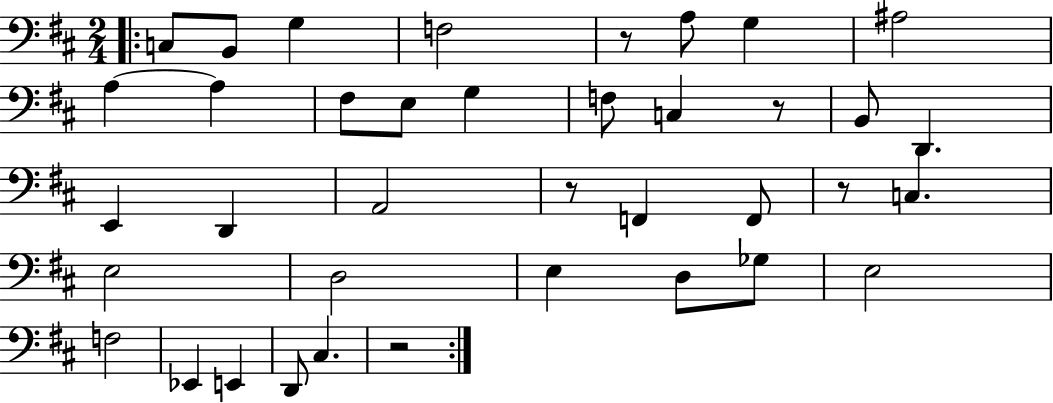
C3/e B2/e G3/q F3/h R/e A3/e G3/q A#3/h A3/q A3/q F#3/e E3/e G3/q F3/e C3/q R/e B2/e D2/q. E2/q D2/q A2/h R/e F2/q F2/e R/e C3/q. E3/h D3/h E3/q D3/e Gb3/e E3/h F3/h Eb2/q E2/q D2/e C#3/q. R/h